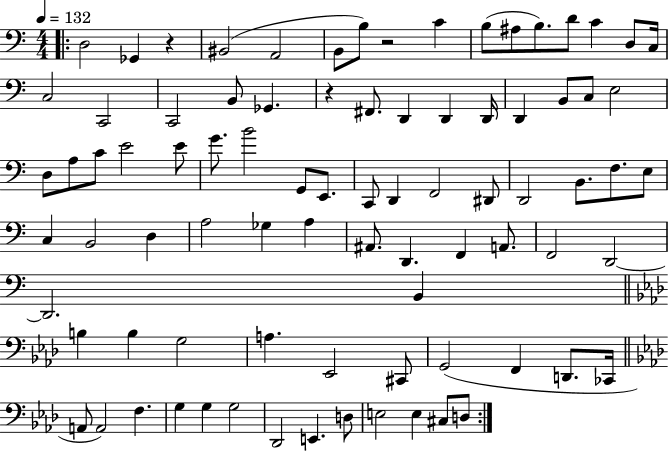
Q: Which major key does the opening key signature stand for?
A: C major